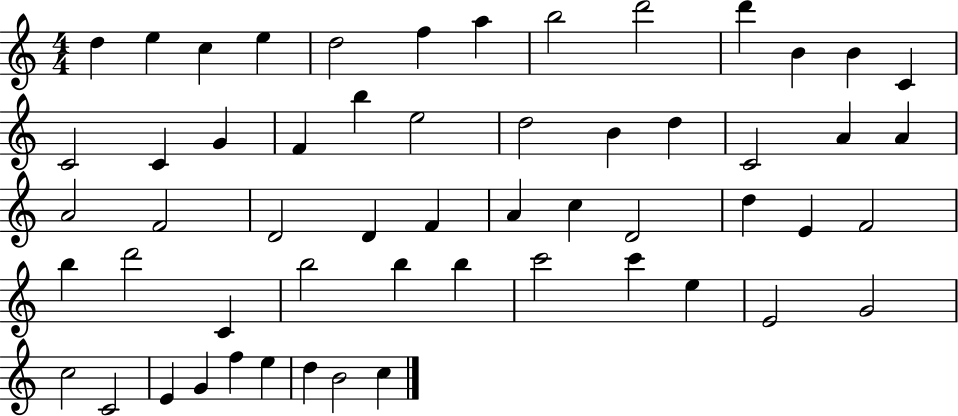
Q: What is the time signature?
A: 4/4